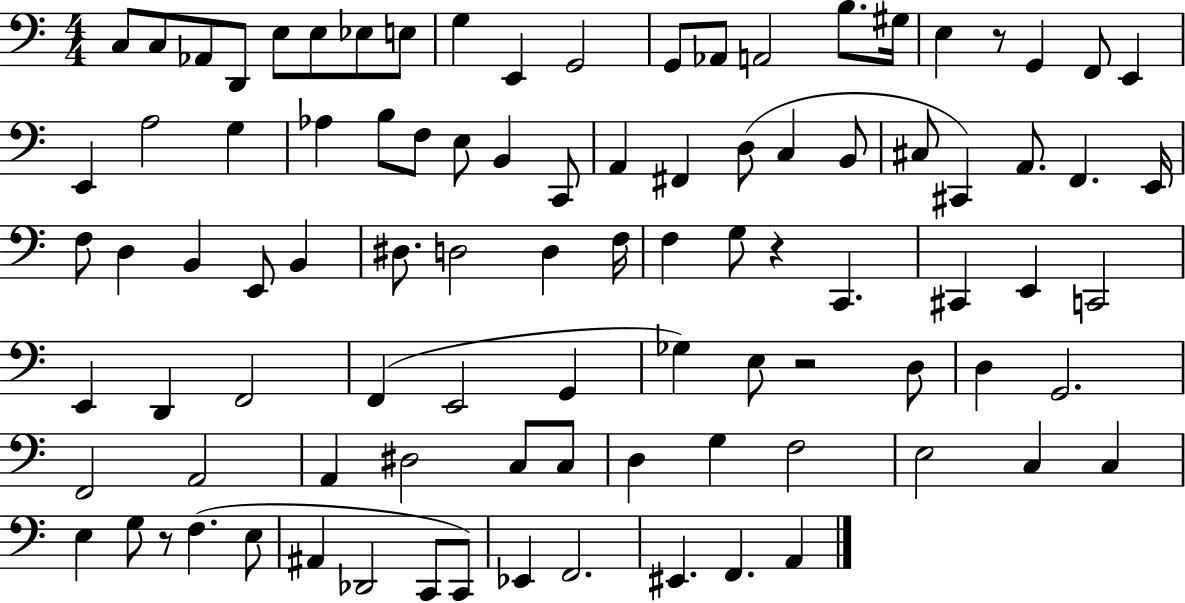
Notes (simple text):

C3/e C3/e Ab2/e D2/e E3/e E3/e Eb3/e E3/e G3/q E2/q G2/h G2/e Ab2/e A2/h B3/e. G#3/s E3/q R/e G2/q F2/e E2/q E2/q A3/h G3/q Ab3/q B3/e F3/e E3/e B2/q C2/e A2/q F#2/q D3/e C3/q B2/e C#3/e C#2/q A2/e. F2/q. E2/s F3/e D3/q B2/q E2/e B2/q D#3/e. D3/h D3/q F3/s F3/q G3/e R/q C2/q. C#2/q E2/q C2/h E2/q D2/q F2/h F2/q E2/h G2/q Gb3/q E3/e R/h D3/e D3/q G2/h. F2/h A2/h A2/q D#3/h C3/e C3/e D3/q G3/q F3/h E3/h C3/q C3/q E3/q G3/e R/e F3/q. E3/e A#2/q Db2/h C2/e C2/e Eb2/q F2/h. E#2/q. F2/q. A2/q